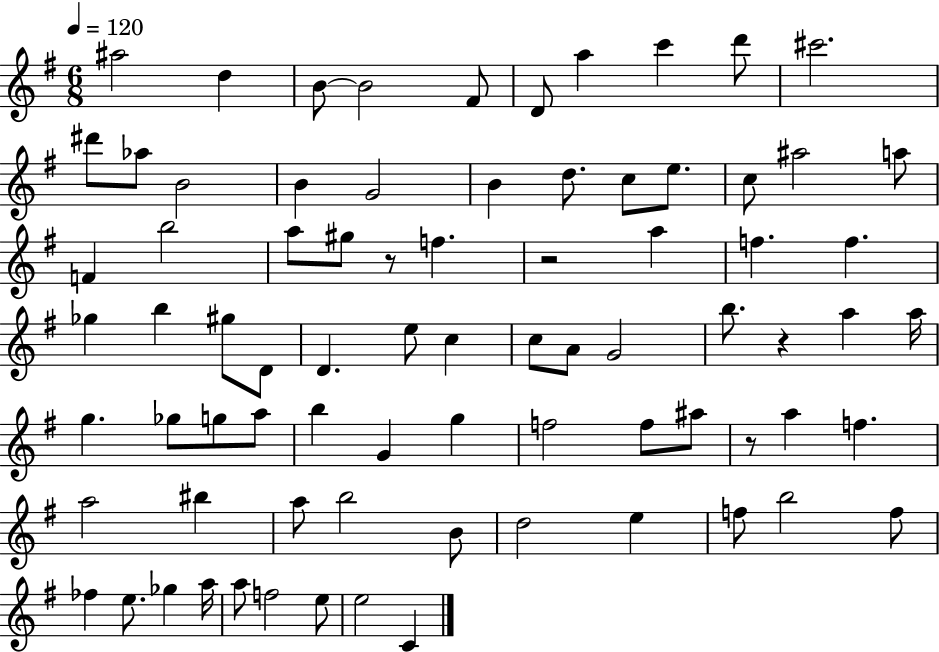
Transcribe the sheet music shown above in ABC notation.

X:1
T:
M:6/8
L:1/8
Q:1/4=120
K:G
^a4 d2 | B- B4 F | D a2 c'2 d' | ^c'6 |
^d' _a B4 | B2 G4 | B2 d3/2 c e3/2 | c ^a4 =a |
=F2 b4 | a ^g z =f3 | z4 a2 | =f3 =f3 |
_g2 b2 ^g D | D3 e c2 | c A G4 | b3/2 z2 a2 a/2 |
g3 _g =g a | b2 G2 g2 | =f4 =f ^a | z a2 =f3 |
a4 ^b2 | a b4 B | d4 e2 | =f b4 =f |
_f2 e3/2 _g2 a/2 | a =f4 e | e4 C2 |]